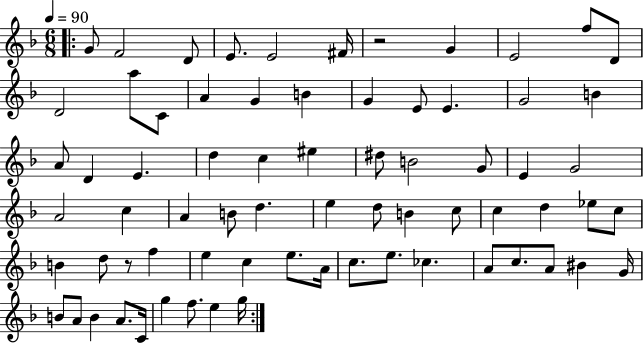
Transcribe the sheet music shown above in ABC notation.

X:1
T:
M:6/8
L:1/8
Q:1/4=90
K:F
|: G F4 D | E3/2 E4 ^F/2 | z4 G2 | E4 f D |
D4 a C | A2 G2 =B2 | G2 E E3 | G4 =B2 |
A D2 E3 | d2 c2 ^e2 | ^d =B4 G | E2 G4 |
A4 c2 | A2 =B d3 | e2 d =B2 c | c2 d2 _e c |
=B2 d z f2 | e2 c2 e3/2 A/2 | c3/2 e3/2 _c3 | A c3/2 A ^B2 G/2 |
=B A =B2 A3/2 C/2 | g2 f3/2 e2 g/2 :|